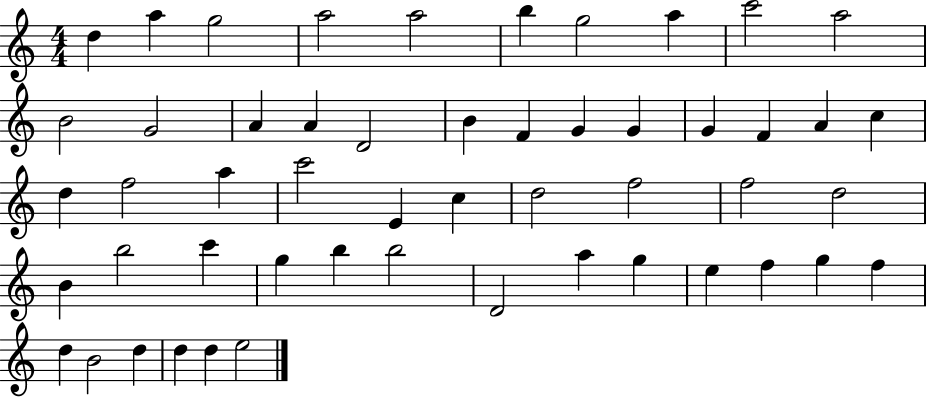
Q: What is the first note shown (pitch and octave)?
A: D5